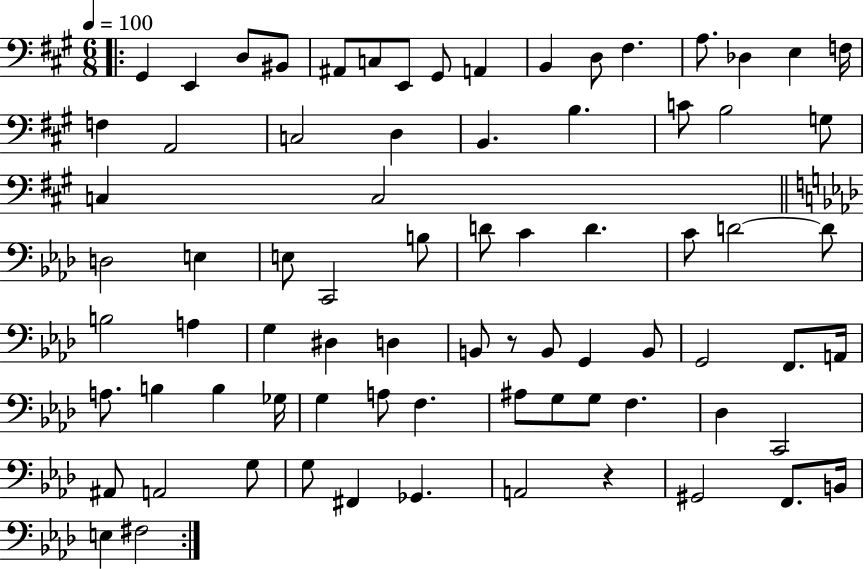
{
  \clef bass
  \numericTimeSignature
  \time 6/8
  \key a \major
  \tempo 4 = 100
  \repeat volta 2 { \bar ".|:" gis,4 e,4 d8 bis,8 | ais,8 c8 e,8 gis,8 a,4 | b,4 d8 fis4. | a8. des4 e4 f16 | \break f4 a,2 | c2 d4 | b,4. b4. | c'8 b2 g8 | \break c4 c2 | \bar "||" \break \key aes \major d2 e4 | e8 c,2 b8 | d'8 c'4 d'4. | c'8 d'2~ d'8 | \break b2 a4 | g4 dis4 d4 | b,8 r8 b,8 g,4 b,8 | g,2 f,8. a,16 | \break a8. b4 b4 ges16 | g4 a8 f4. | ais8 g8 g8 f4. | des4 c,2 | \break ais,8 a,2 g8 | g8 fis,4 ges,4. | a,2 r4 | gis,2 f,8. b,16 | \break e4 fis2 | }
}